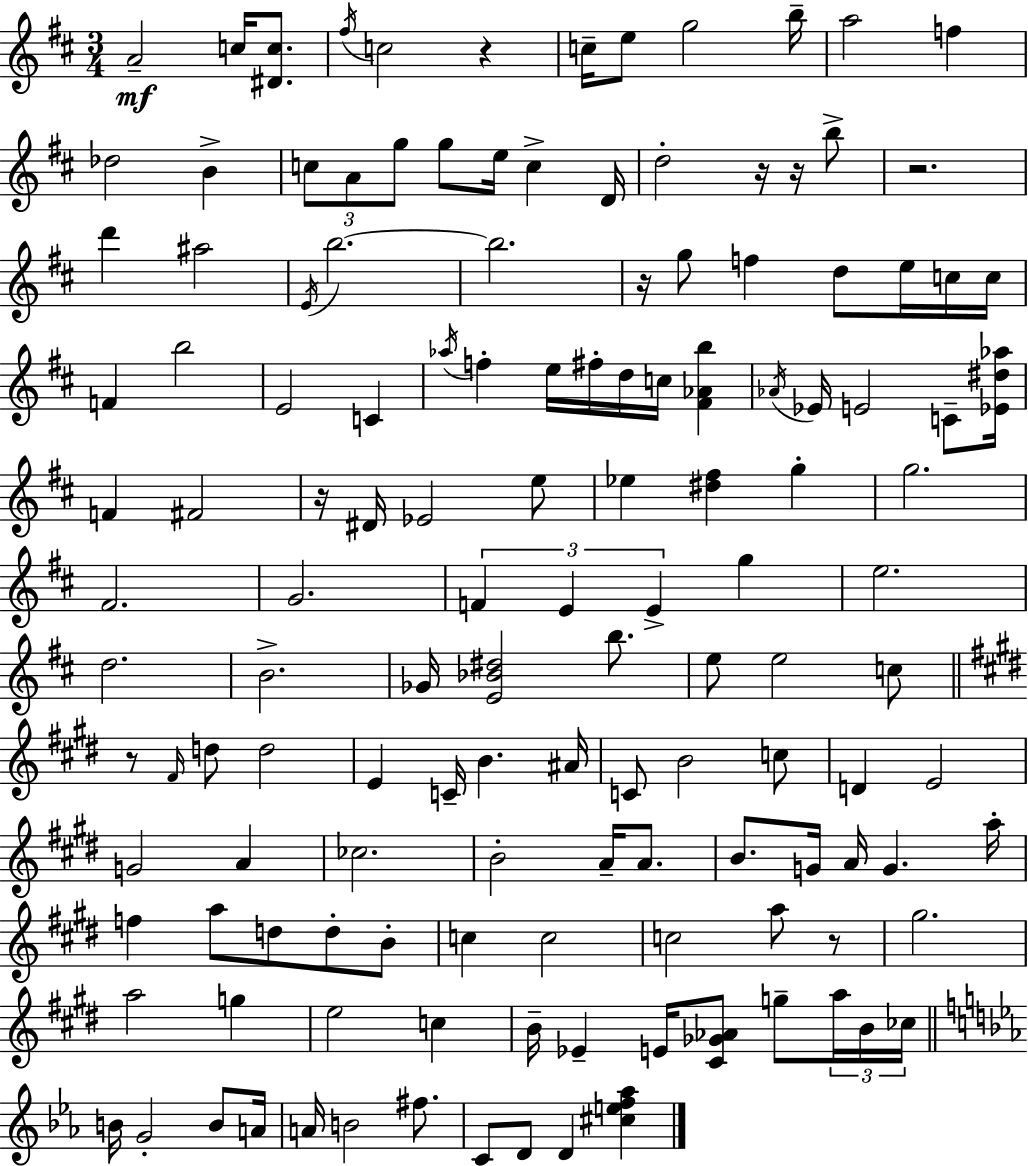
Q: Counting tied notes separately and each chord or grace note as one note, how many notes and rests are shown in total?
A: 137